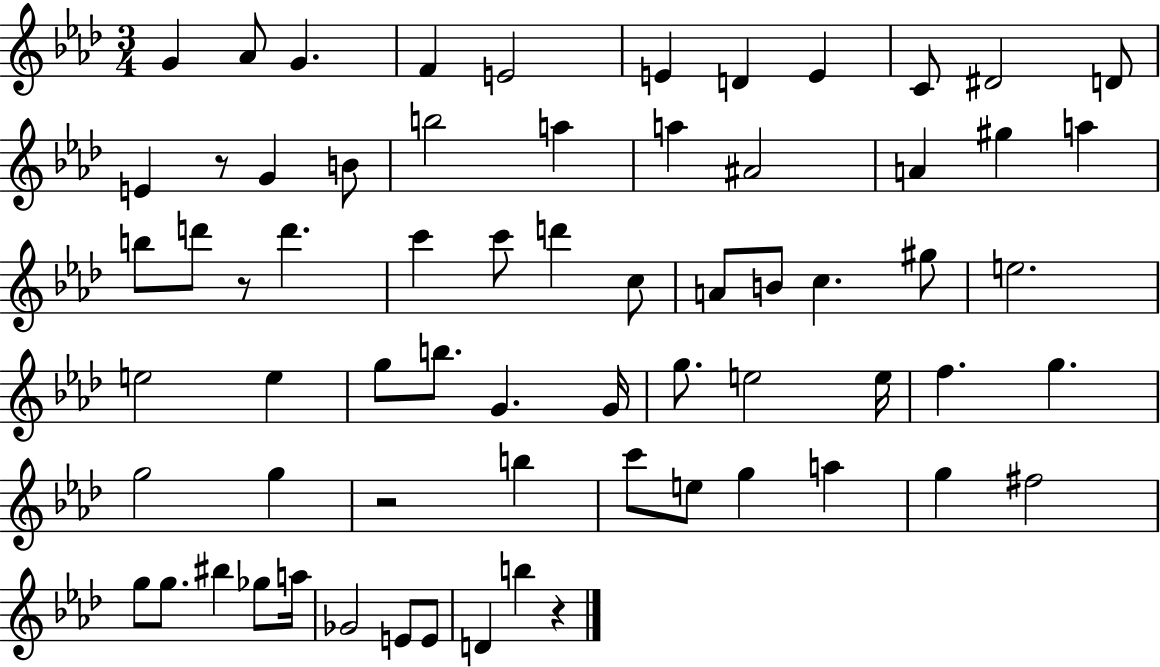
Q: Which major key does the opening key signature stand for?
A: Ab major